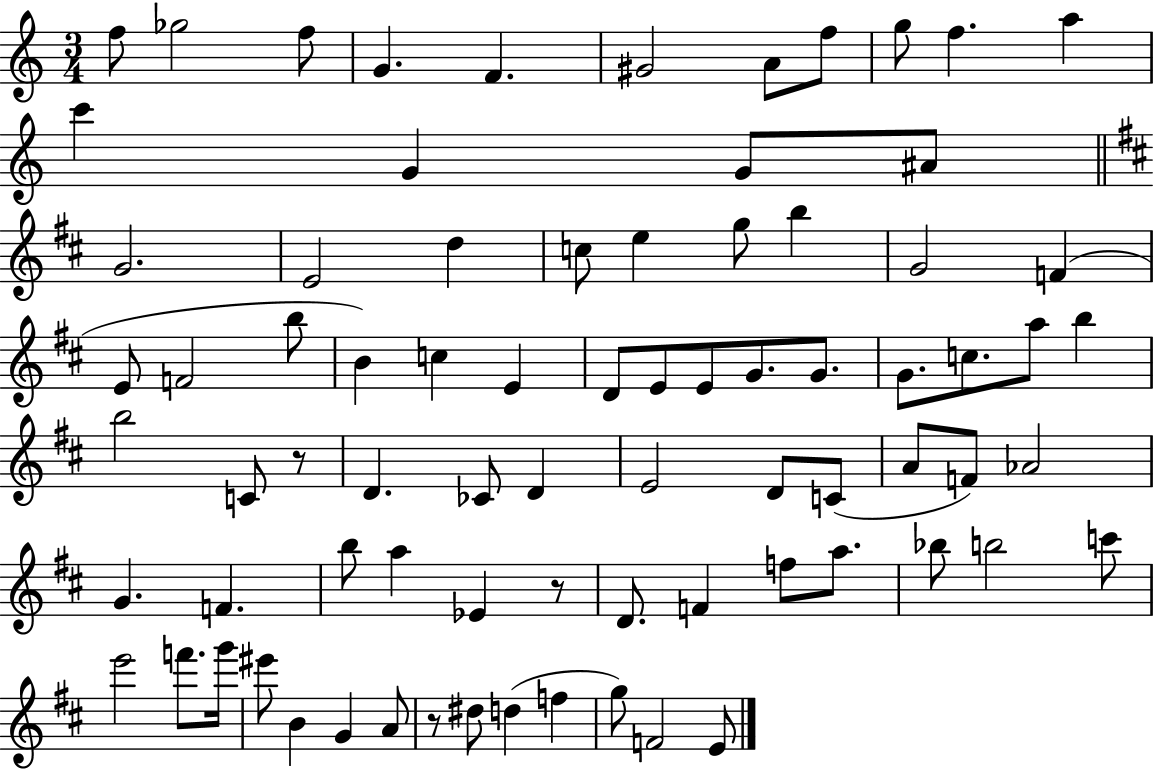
F5/e Gb5/h F5/e G4/q. F4/q. G#4/h A4/e F5/e G5/e F5/q. A5/q C6/q G4/q G4/e A#4/e G4/h. E4/h D5/q C5/e E5/q G5/e B5/q G4/h F4/q E4/e F4/h B5/e B4/q C5/q E4/q D4/e E4/e E4/e G4/e. G4/e. G4/e. C5/e. A5/e B5/q B5/h C4/e R/e D4/q. Cb4/e D4/q E4/h D4/e C4/e A4/e F4/e Ab4/h G4/q. F4/q. B5/e A5/q Eb4/q R/e D4/e. F4/q F5/e A5/e. Bb5/e B5/h C6/e E6/h F6/e. G6/s E#6/e B4/q G4/q A4/e R/e D#5/e D5/q F5/q G5/e F4/h E4/e